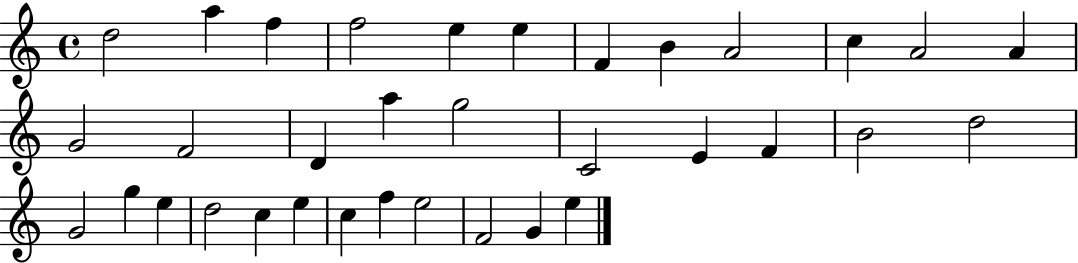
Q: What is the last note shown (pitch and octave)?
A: E5